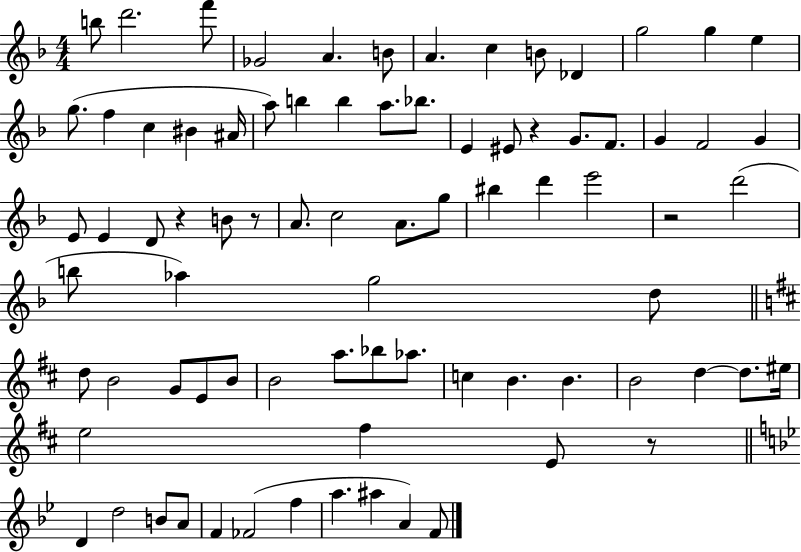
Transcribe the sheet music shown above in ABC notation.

X:1
T:
M:4/4
L:1/8
K:F
=b d'6 f' | _G4 A3 =B | A3 c2 =B _D2 | g4 g2 e2 |
(g3/2 f2 c2 ^B2 ^A/2 | a) =b2 =b2 a3/2 _b3/2 | E2 ^E z2 G3/2 F3/2 | G2 F4 G2 |
E E2 D z2 =B z | A3/2 c4 A3/2 g | ^b2 d'2 e'4 | z4 (d'4 |
=b _a2) g4 d ||
K:D
d B4 G E B | B4 a3/2 _b _a3/2 | =c2 B3 B3 | B4 d2- d3/2 ^e/2 |
e4 f2 E z ||
K:Bb
D2 d4 =B A | F2 (_F4 =f2 | a3 ^a2 =A2) F |]